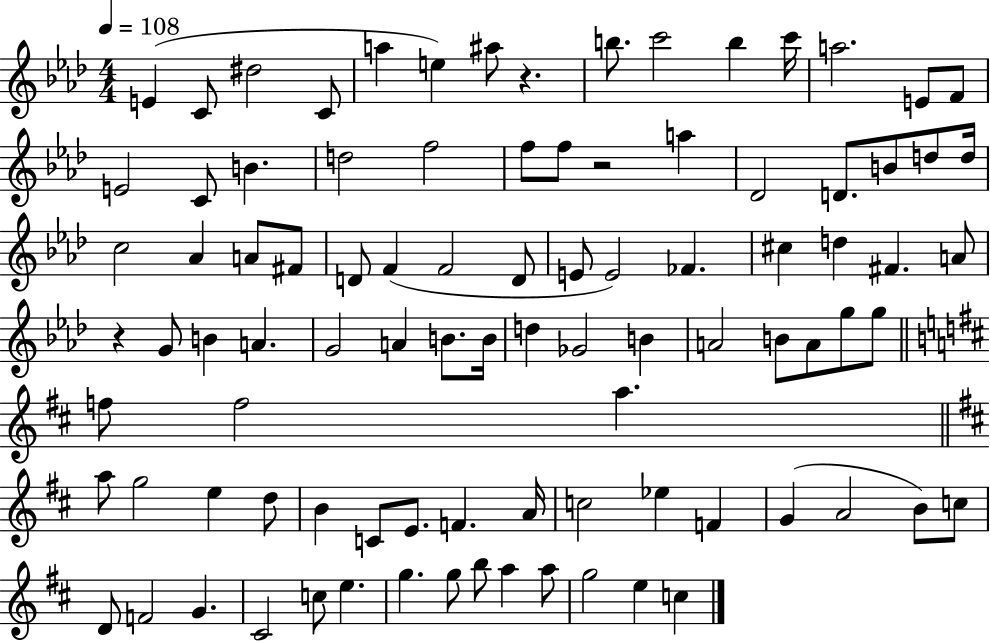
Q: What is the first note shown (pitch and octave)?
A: E4